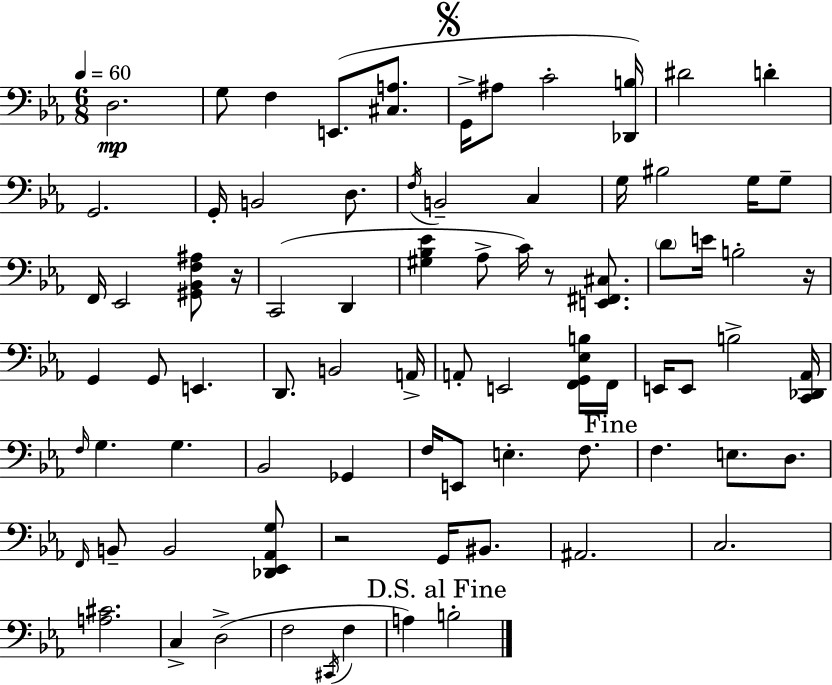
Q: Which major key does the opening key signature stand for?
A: Eb major